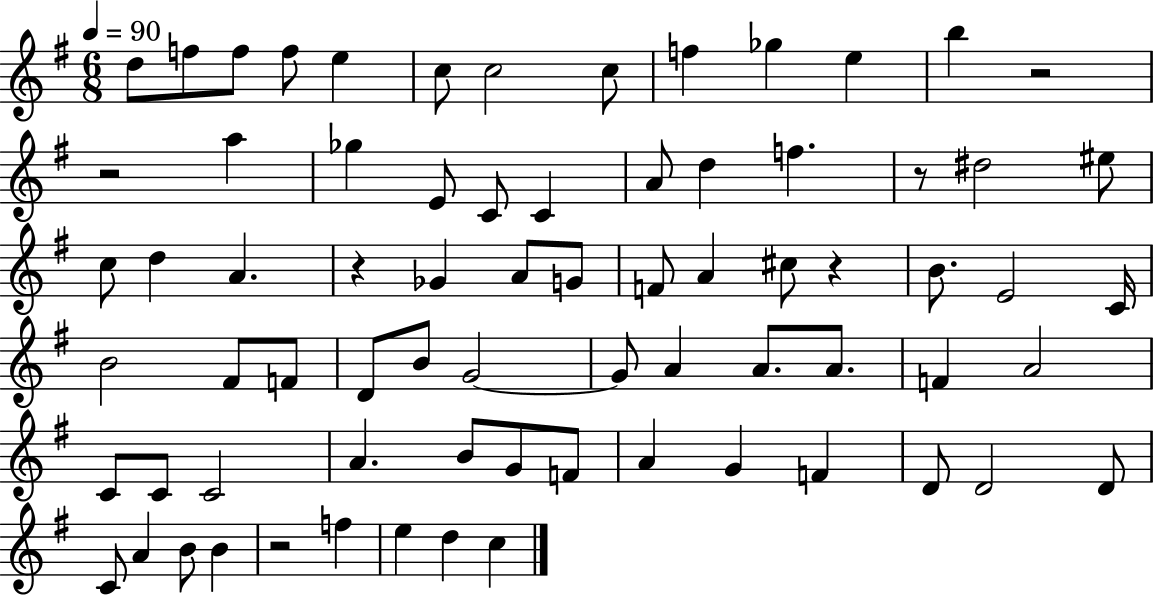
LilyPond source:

{
  \clef treble
  \numericTimeSignature
  \time 6/8
  \key g \major
  \tempo 4 = 90
  d''8 f''8 f''8 f''8 e''4 | c''8 c''2 c''8 | f''4 ges''4 e''4 | b''4 r2 | \break r2 a''4 | ges''4 e'8 c'8 c'4 | a'8 d''4 f''4. | r8 dis''2 eis''8 | \break c''8 d''4 a'4. | r4 ges'4 a'8 g'8 | f'8 a'4 cis''8 r4 | b'8. e'2 c'16 | \break b'2 fis'8 f'8 | d'8 b'8 g'2~ | g'8 a'4 a'8. a'8. | f'4 a'2 | \break c'8 c'8 c'2 | a'4. b'8 g'8 f'8 | a'4 g'4 f'4 | d'8 d'2 d'8 | \break c'8 a'4 b'8 b'4 | r2 f''4 | e''4 d''4 c''4 | \bar "|."
}